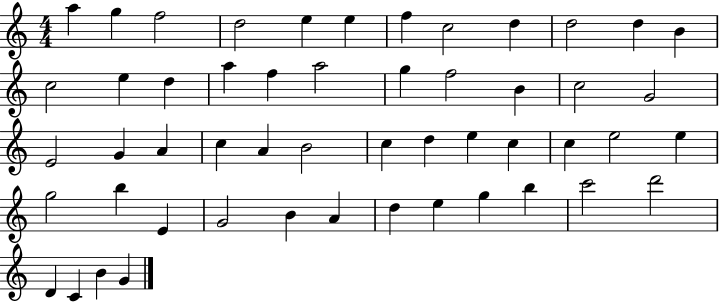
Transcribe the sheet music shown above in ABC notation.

X:1
T:
M:4/4
L:1/8
K:C
a2 g2 f4 | d4 e2 e2 | f2 c4 d2 | d4 d2 B2 |
c4 e2 d2 | a2 f2 a4 | g2 f4 B2 | c4 G4 |
E4 G2 A2 | c2 A2 B4 | c2 d2 e2 c2 | c2 e4 e2 |
g4 b2 E2 | G4 B2 A2 | d2 e2 g2 b2 | c'4 d'4 |
D2 C2 B2 G2 |]